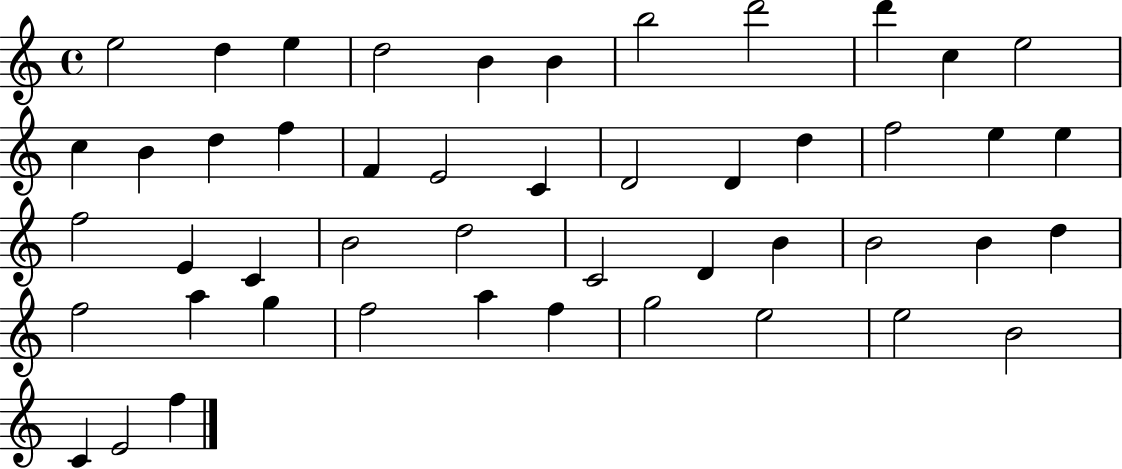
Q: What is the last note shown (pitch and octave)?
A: F5